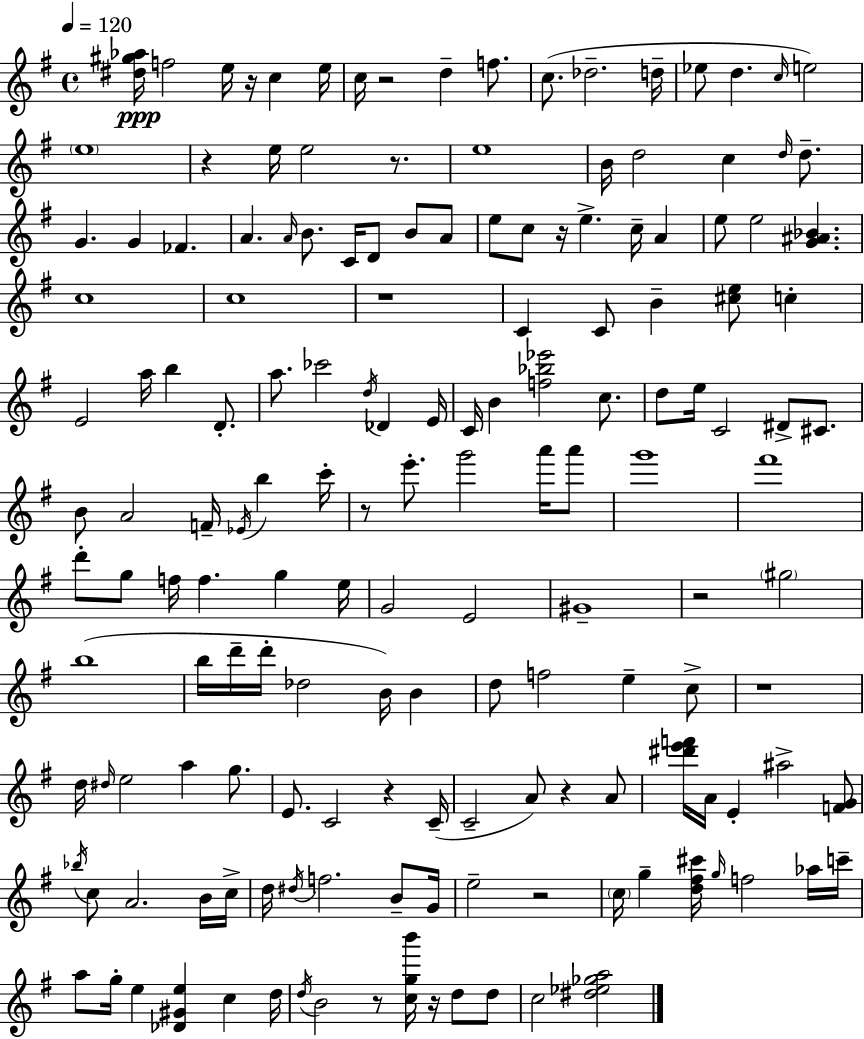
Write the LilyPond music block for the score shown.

{
  \clef treble
  \time 4/4
  \defaultTimeSignature
  \key g \major
  \tempo 4 = 120
  <dis'' gis'' aes''>16\ppp f''2 e''16 r16 c''4 e''16 | c''16 r2 d''4-- f''8. | c''8.( des''2.-- d''16-- | ees''8 d''4. \grace { c''16 }) e''2 | \break \parenthesize e''1 | r4 e''16 e''2 r8. | e''1 | b'16 d''2 c''4 \grace { d''16 } d''8.-- | \break g'4. g'4 fes'4. | a'4. \grace { a'16 } b'8. c'16 d'8 b'8 a'8 | e''8 c''8 r16 e''4.-> c''16-- a'4 | e''8 e''2 <g' ais' bes'>4. | \break c''1 | c''1 | r1 | c'4 c'8 b'4-- <cis'' e''>8 c''4-. | \break e'2 a''16 b''4 d'8.-. | a''8. ces'''2 \acciaccatura { d''16 } des'4 e'16 | c'16 b'4 <f'' bes'' ees'''>2 c''8. | d''8 e''16 c'2 dis'8-> cis'8. | \break b'8 a'2 f'16-- \acciaccatura { ees'16 } b''4 c'''16-. | r8 e'''8.-. g'''2 a'''16 a'''8 | g'''1 | fis'''1 | \break d'''8-. g''8 f''16 f''4. g''4 e''16 | g'2 e'2 | gis'1-- | r2 \parenthesize gis''2 | \break b''1( | b''16 d'''16-- d'''16-. des''2 b'16) b'4 | d''8 f''2 e''4-- c''8-> | r1 | \break d''16 \grace { dis''16 } e''2 a''4 g''8. | e'8. c'2 r4 c'16--( | c'2-- a'8) r4 a'8 | <dis''' e''' f'''>16 a'16 e'4-. ais''2-> <f' g'>8 | \break \acciaccatura { bes''16 } c''8 a'2. b'16 c''16-> | d''16 \acciaccatura { dis''16 } f''2. b'8-- g'16 | e''2-- r2 | \parenthesize c''16 g''4-- <d'' fis'' cis'''>16 \grace { g''16 } f''2 aes''16 c'''16-- | \break a''8 g''16-. e''4 <des' gis' e''>4 c''4 d''16 | \acciaccatura { d''16 } b'2 r8 <c'' g'' b'''>16 r16 d''8 d''8 | c''2 <dis'' ees'' ges'' a''>2 | \bar "|."
}